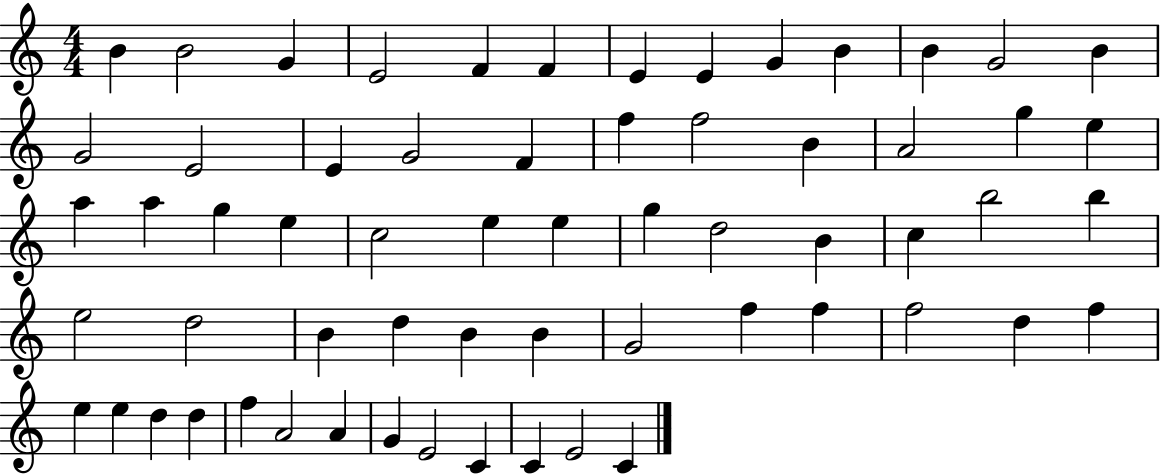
X:1
T:
M:4/4
L:1/8
K:C
B2 B4 G2 | E4 F2 F2 | E2 E2 G2 B2 | B2 G4 B2 |
G4 E4 | E2 G4 F2 | f2 f4 B2 | A4 g2 e2 |
a2 a2 g2 e2 | c4 e2 e2 | g2 d4 B2 | c2 b4 b2 |
e4 d4 | B2 d2 B2 B2 | G4 f2 f2 | f4 d2 f2 |
e2 e2 d2 d2 | f2 A4 A2 | G2 E4 C2 | C2 E4 C2 |]